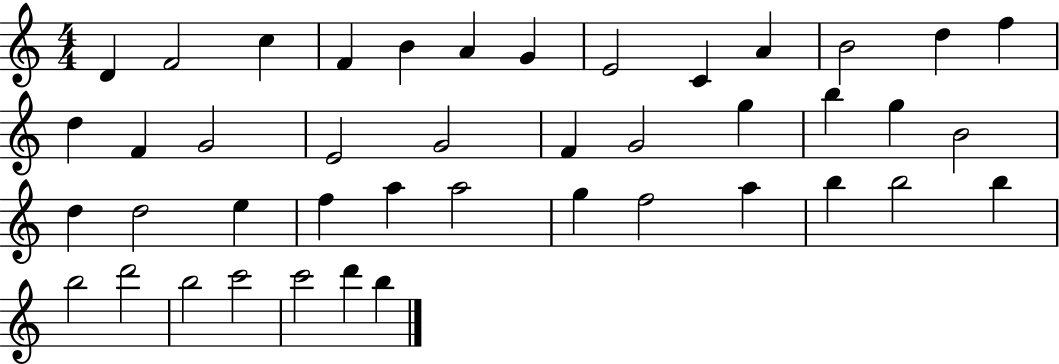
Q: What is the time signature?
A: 4/4